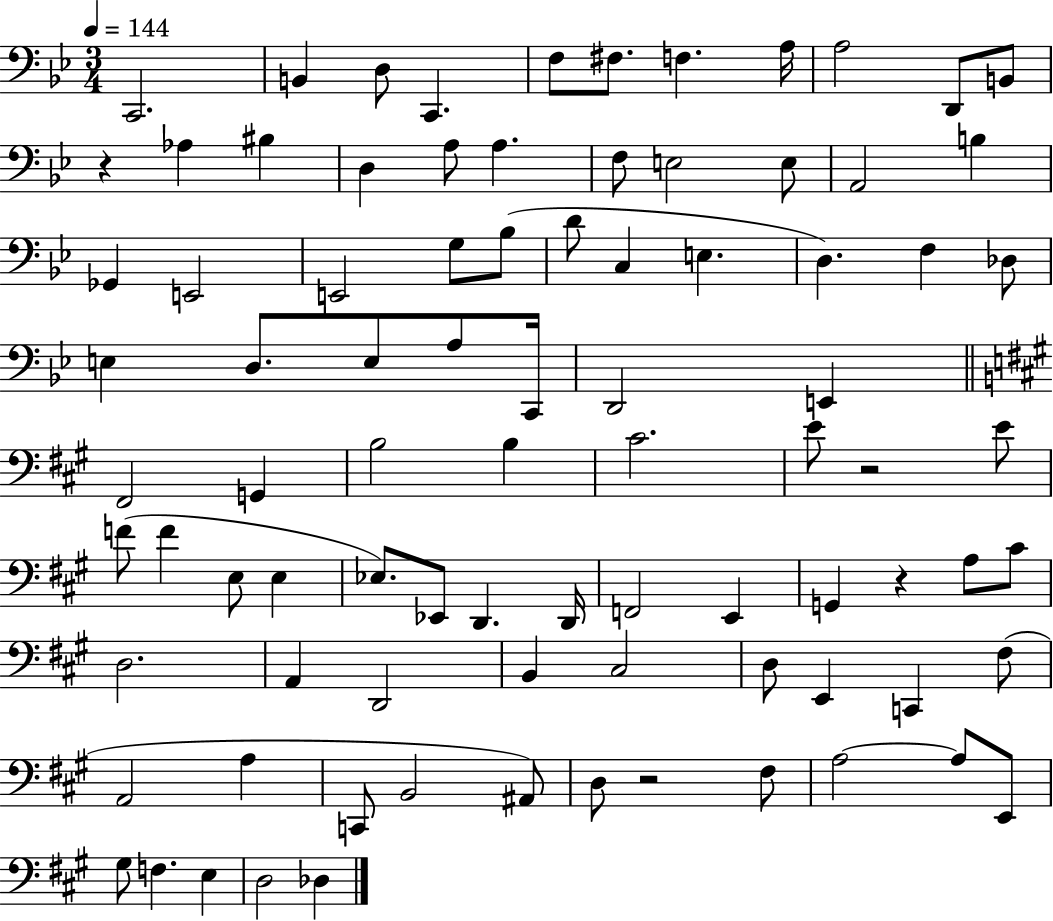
{
  \clef bass
  \numericTimeSignature
  \time 3/4
  \key bes \major
  \tempo 4 = 144
  c,2. | b,4 d8 c,4. | f8 fis8. f4. a16 | a2 d,8 b,8 | \break r4 aes4 bis4 | d4 a8 a4. | f8 e2 e8 | a,2 b4 | \break ges,4 e,2 | e,2 g8 bes8( | d'8 c4 e4. | d4.) f4 des8 | \break e4 d8. e8 a8 c,16 | d,2 e,4 | \bar "||" \break \key a \major fis,2 g,4 | b2 b4 | cis'2. | e'8 r2 e'8 | \break f'8( f'4 e8 e4 | ees8.) ees,8 d,4. d,16 | f,2 e,4 | g,4 r4 a8 cis'8 | \break d2. | a,4 d,2 | b,4 cis2 | d8 e,4 c,4 fis8( | \break a,2 a4 | c,8 b,2 ais,8) | d8 r2 fis8 | a2~ a8 e,8 | \break gis8 f4. e4 | d2 des4 | \bar "|."
}